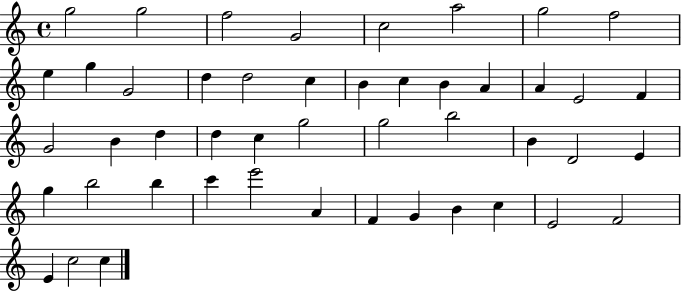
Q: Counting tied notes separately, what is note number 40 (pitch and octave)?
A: G4